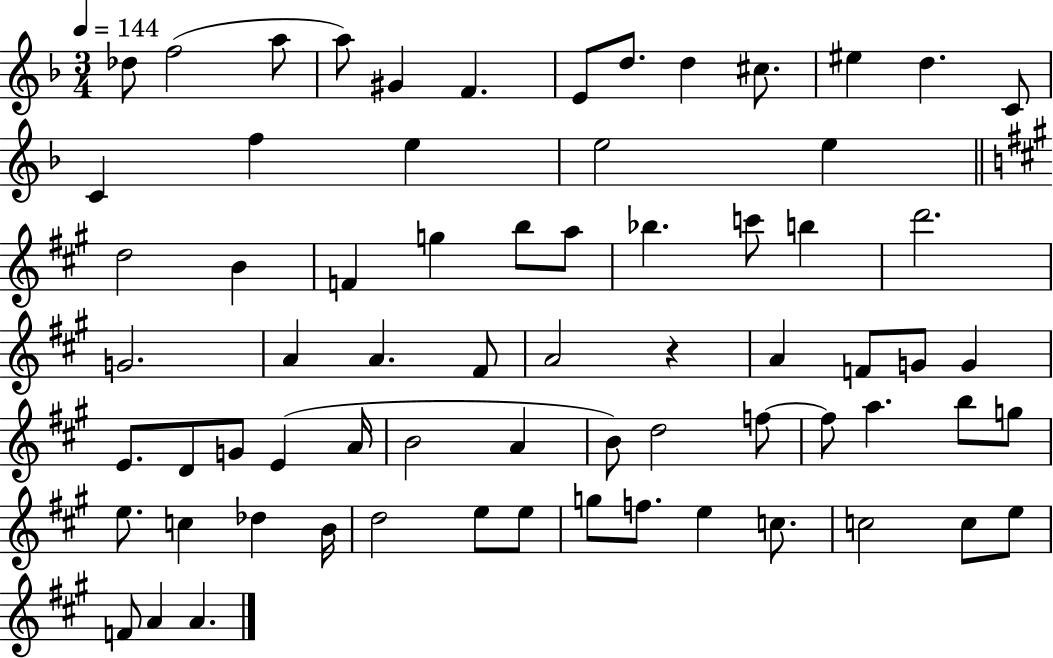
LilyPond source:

{
  \clef treble
  \numericTimeSignature
  \time 3/4
  \key f \major
  \tempo 4 = 144
  des''8 f''2( a''8 | a''8) gis'4 f'4. | e'8 d''8. d''4 cis''8. | eis''4 d''4. c'8 | \break c'4 f''4 e''4 | e''2 e''4 | \bar "||" \break \key a \major d''2 b'4 | f'4 g''4 b''8 a''8 | bes''4. c'''8 b''4 | d'''2. | \break g'2. | a'4 a'4. fis'8 | a'2 r4 | a'4 f'8 g'8 g'4 | \break e'8. d'8 g'8 e'4( a'16 | b'2 a'4 | b'8) d''2 f''8~ | f''8 a''4. b''8 g''8 | \break e''8. c''4 des''4 b'16 | d''2 e''8 e''8 | g''8 f''8. e''4 c''8. | c''2 c''8 e''8 | \break f'8 a'4 a'4. | \bar "|."
}